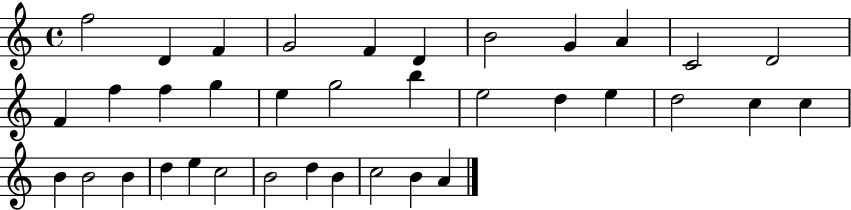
{
  \clef treble
  \time 4/4
  \defaultTimeSignature
  \key c \major
  f''2 d'4 f'4 | g'2 f'4 d'4 | b'2 g'4 a'4 | c'2 d'2 | \break f'4 f''4 f''4 g''4 | e''4 g''2 b''4 | e''2 d''4 e''4 | d''2 c''4 c''4 | \break b'4 b'2 b'4 | d''4 e''4 c''2 | b'2 d''4 b'4 | c''2 b'4 a'4 | \break \bar "|."
}